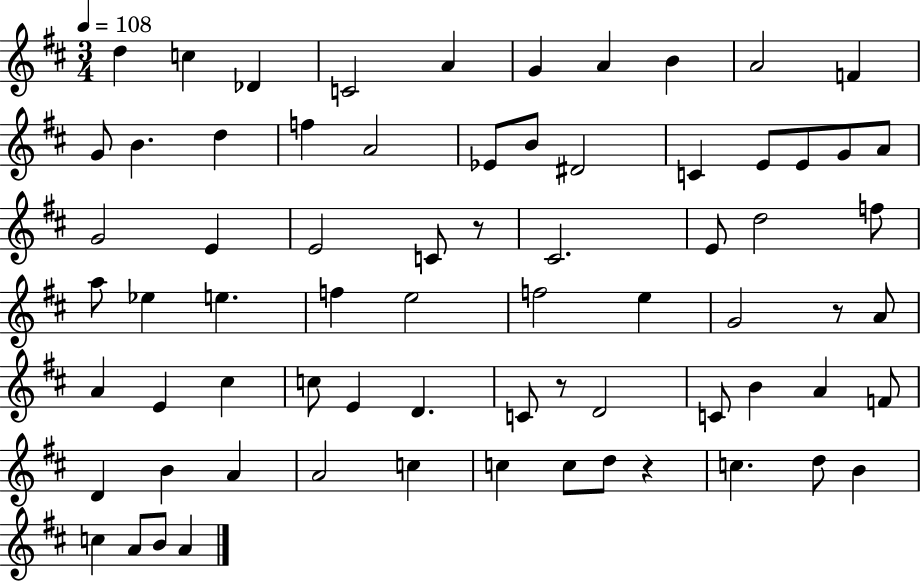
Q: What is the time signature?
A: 3/4